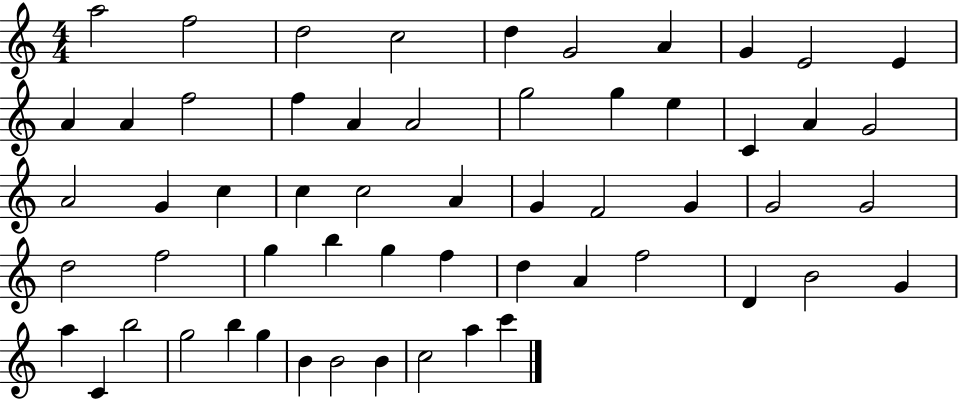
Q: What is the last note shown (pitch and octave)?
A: C6